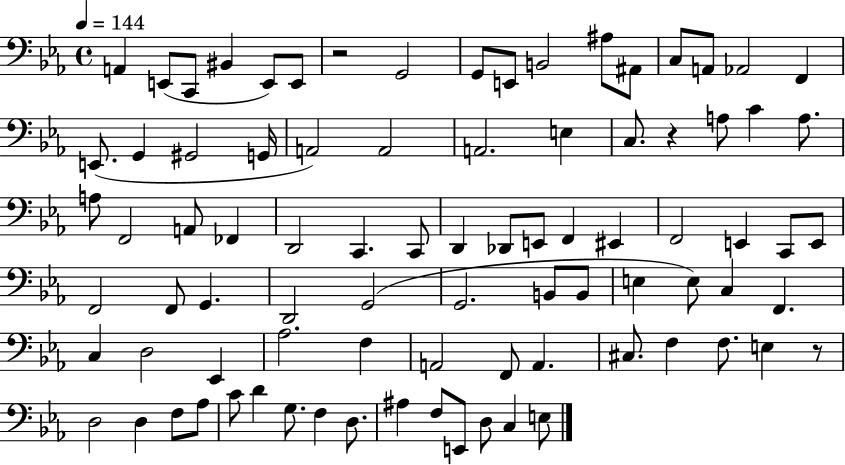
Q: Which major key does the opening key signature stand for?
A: Eb major